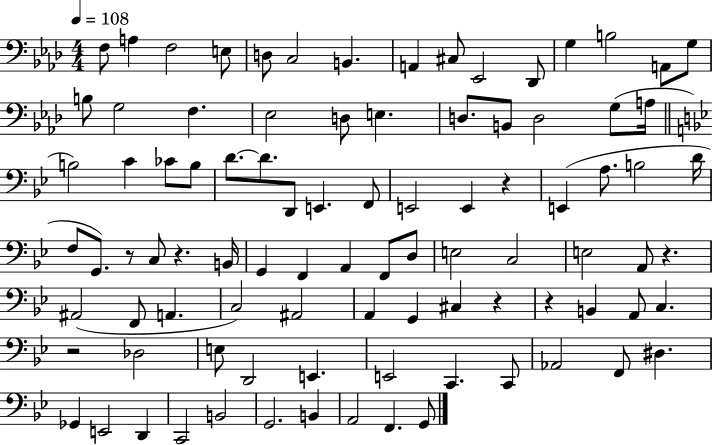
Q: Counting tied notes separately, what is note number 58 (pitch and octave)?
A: C3